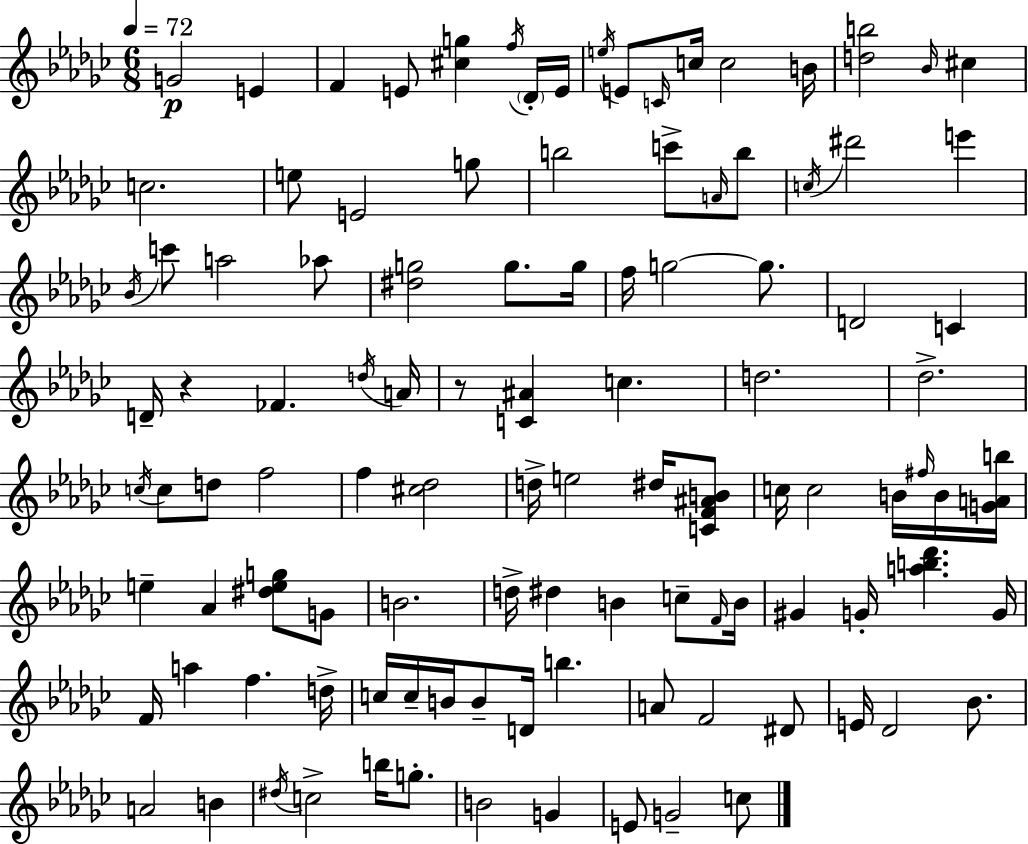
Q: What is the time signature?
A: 6/8